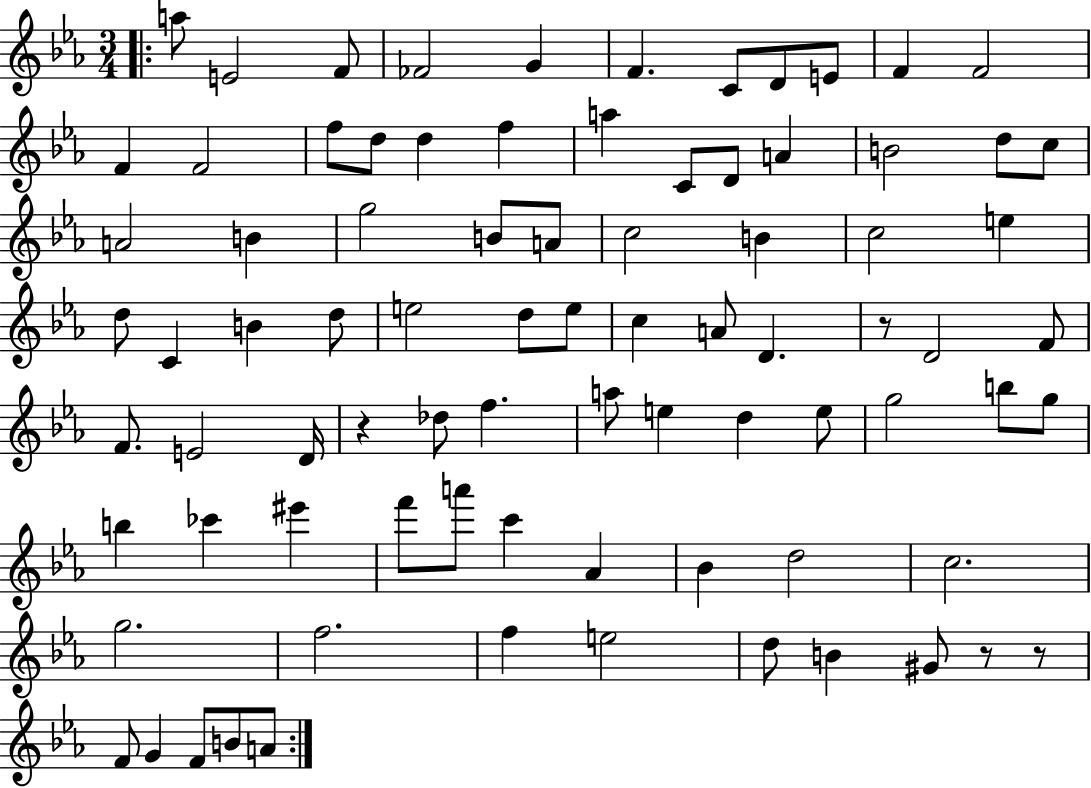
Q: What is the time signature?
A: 3/4